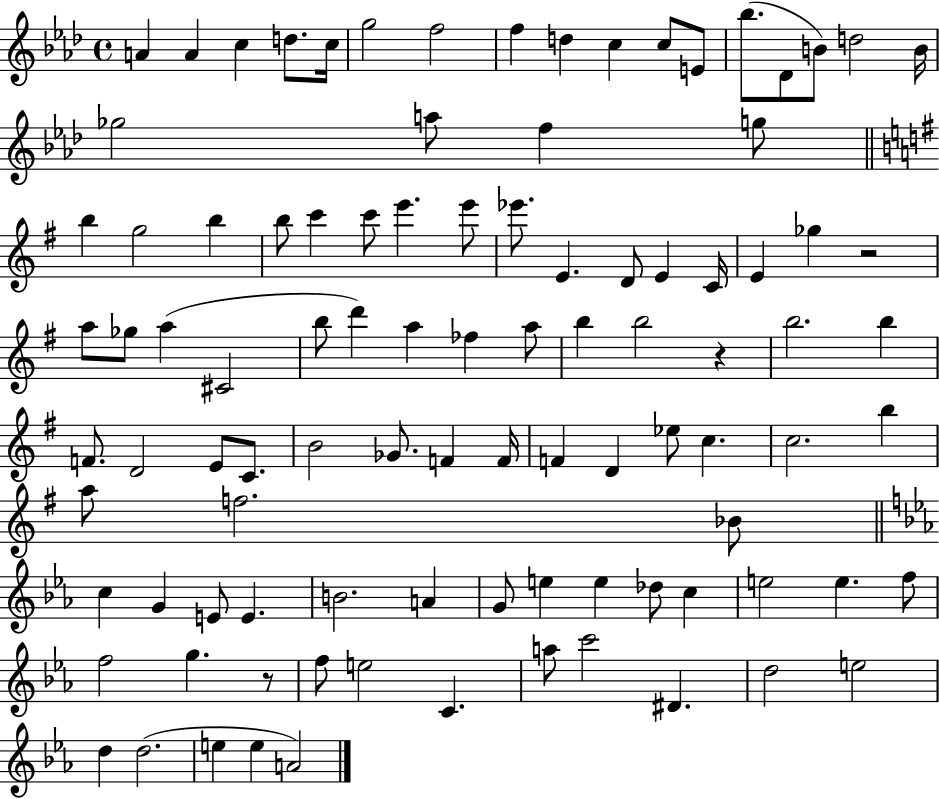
X:1
T:
M:C
L:1/8
K:Ab
=A2 =A2 c2 =d3/2 c/2 | g4 f4 | f2 =d2 c2 c =E | (b3/2 D =B) =d4 =B/2 |
_g4 =a f2 =g ||
K:G
b2 g4 b2 | b c'2 c' e'3 e' | _e'3/2 =E3 D =E2 C/2 | E2 _g2 z4 |
a _g (a2 ^C4 | b d'2) a2 _f2 a | b2 b4 z2 | b6 b2 |
=F3/2 D4 E C3/2 | B4 _G3/2 =F2 =F/2 | =F2 D2 _e c3 | c6 b2 |
a =f6 _B ||
K:Eb
c2 G2 =E =E3 | =B6 =A2 | G =e2 =e2 _d c2 | =e4 =e3 f |
f4 g3 z | f =e4 C3 | =a c'4 ^D3 | d4 =e4 |
d2 (d6 | =e2 =e2 =A4) |]